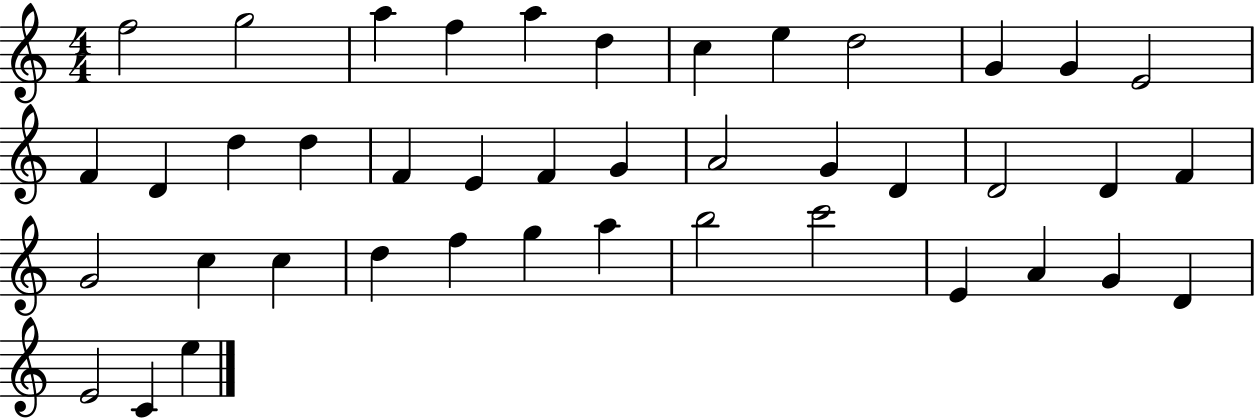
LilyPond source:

{
  \clef treble
  \numericTimeSignature
  \time 4/4
  \key c \major
  f''2 g''2 | a''4 f''4 a''4 d''4 | c''4 e''4 d''2 | g'4 g'4 e'2 | \break f'4 d'4 d''4 d''4 | f'4 e'4 f'4 g'4 | a'2 g'4 d'4 | d'2 d'4 f'4 | \break g'2 c''4 c''4 | d''4 f''4 g''4 a''4 | b''2 c'''2 | e'4 a'4 g'4 d'4 | \break e'2 c'4 e''4 | \bar "|."
}